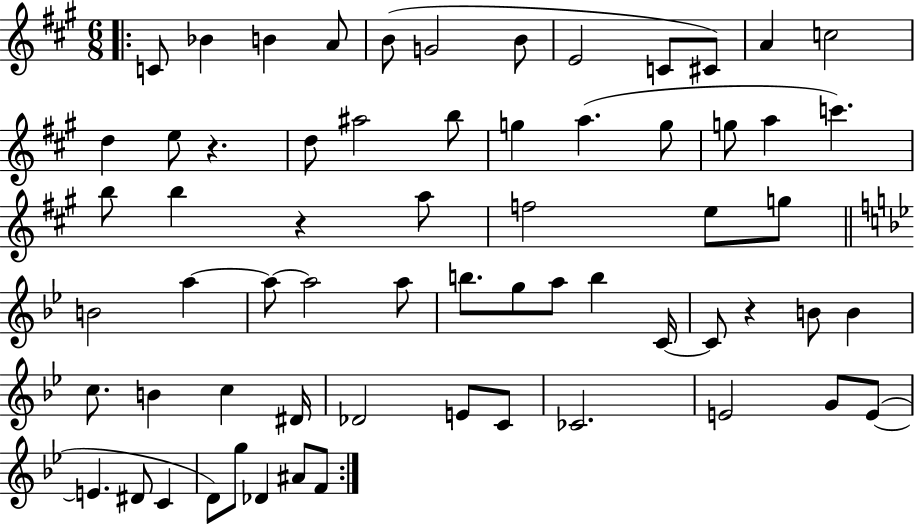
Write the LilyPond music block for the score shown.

{
  \clef treble
  \numericTimeSignature
  \time 6/8
  \key a \major
  \repeat volta 2 { \bar ".|:" c'8 bes'4 b'4 a'8 | b'8( g'2 b'8 | e'2 c'8 cis'8) | a'4 c''2 | \break d''4 e''8 r4. | d''8 ais''2 b''8 | g''4 a''4.( g''8 | g''8 a''4 c'''4.) | \break b''8 b''4 r4 a''8 | f''2 e''8 g''8 | \bar "||" \break \key bes \major b'2 a''4~ | a''8~ a''2 a''8 | b''8. g''8 a''8 b''4 c'16~ | c'8 r4 b'8 b'4 | \break c''8. b'4 c''4 dis'16 | des'2 e'8 c'8 | ces'2. | e'2 g'8 e'8~( | \break e'4. dis'8 c'4 | d'8) g''8 des'4 ais'8 f'8 | }
}